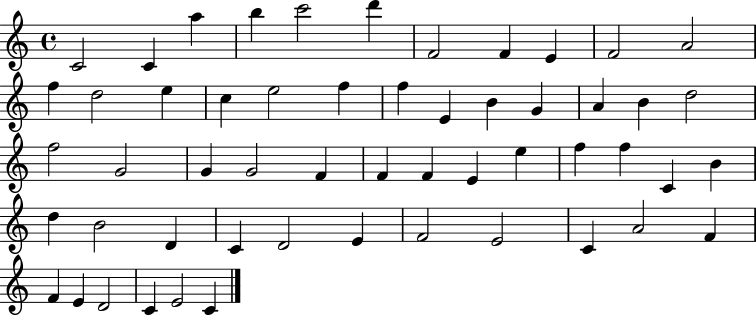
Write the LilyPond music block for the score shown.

{
  \clef treble
  \time 4/4
  \defaultTimeSignature
  \key c \major
  c'2 c'4 a''4 | b''4 c'''2 d'''4 | f'2 f'4 e'4 | f'2 a'2 | \break f''4 d''2 e''4 | c''4 e''2 f''4 | f''4 e'4 b'4 g'4 | a'4 b'4 d''2 | \break f''2 g'2 | g'4 g'2 f'4 | f'4 f'4 e'4 e''4 | f''4 f''4 c'4 b'4 | \break d''4 b'2 d'4 | c'4 d'2 e'4 | f'2 e'2 | c'4 a'2 f'4 | \break f'4 e'4 d'2 | c'4 e'2 c'4 | \bar "|."
}